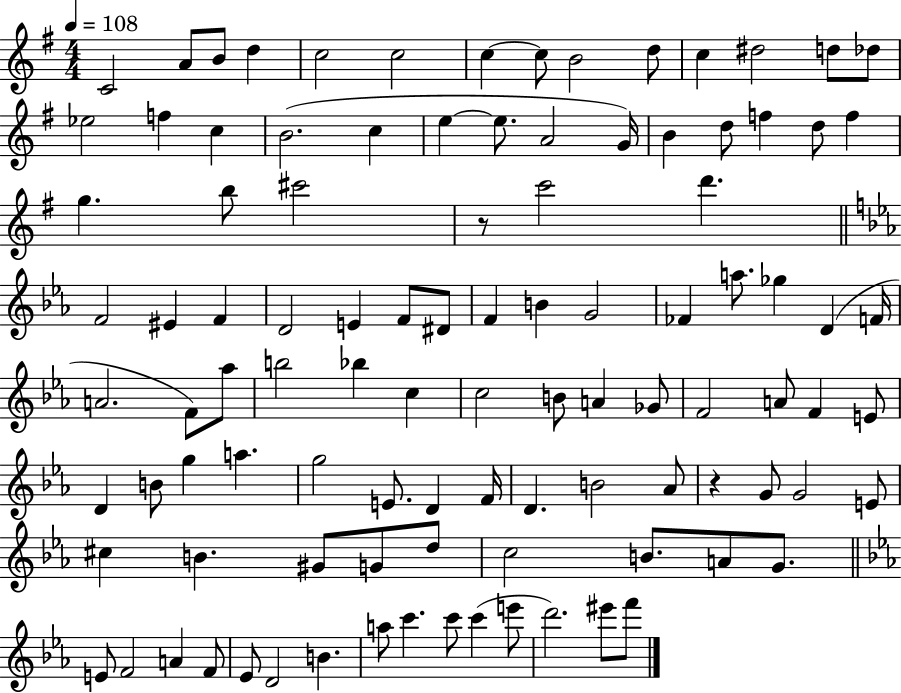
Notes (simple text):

C4/h A4/e B4/e D5/q C5/h C5/h C5/q C5/e B4/h D5/e C5/q D#5/h D5/e Db5/e Eb5/h F5/q C5/q B4/h. C5/q E5/q E5/e. A4/h G4/s B4/q D5/e F5/q D5/e F5/q G5/q. B5/e C#6/h R/e C6/h D6/q. F4/h E#4/q F4/q D4/h E4/q F4/e D#4/e F4/q B4/q G4/h Fb4/q A5/e. Gb5/q D4/q F4/s A4/h. F4/e Ab5/e B5/h Bb5/q C5/q C5/h B4/e A4/q Gb4/e F4/h A4/e F4/q E4/e D4/q B4/e G5/q A5/q. G5/h E4/e. D4/q F4/s D4/q. B4/h Ab4/e R/q G4/e G4/h E4/e C#5/q B4/q. G#4/e G4/e D5/e C5/h B4/e. A4/e G4/e. E4/e F4/h A4/q F4/e Eb4/e D4/h B4/q. A5/e C6/q. C6/e C6/q E6/e D6/h. E#6/e F6/e